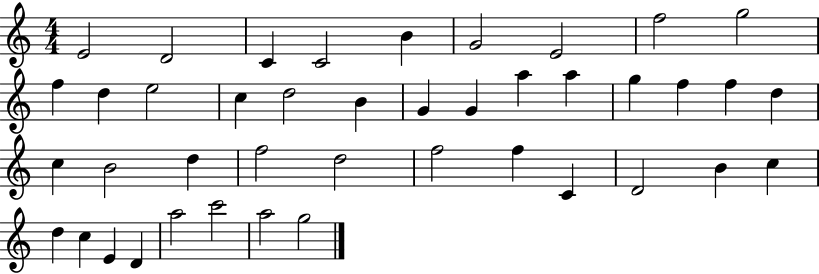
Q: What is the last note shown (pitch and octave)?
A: G5